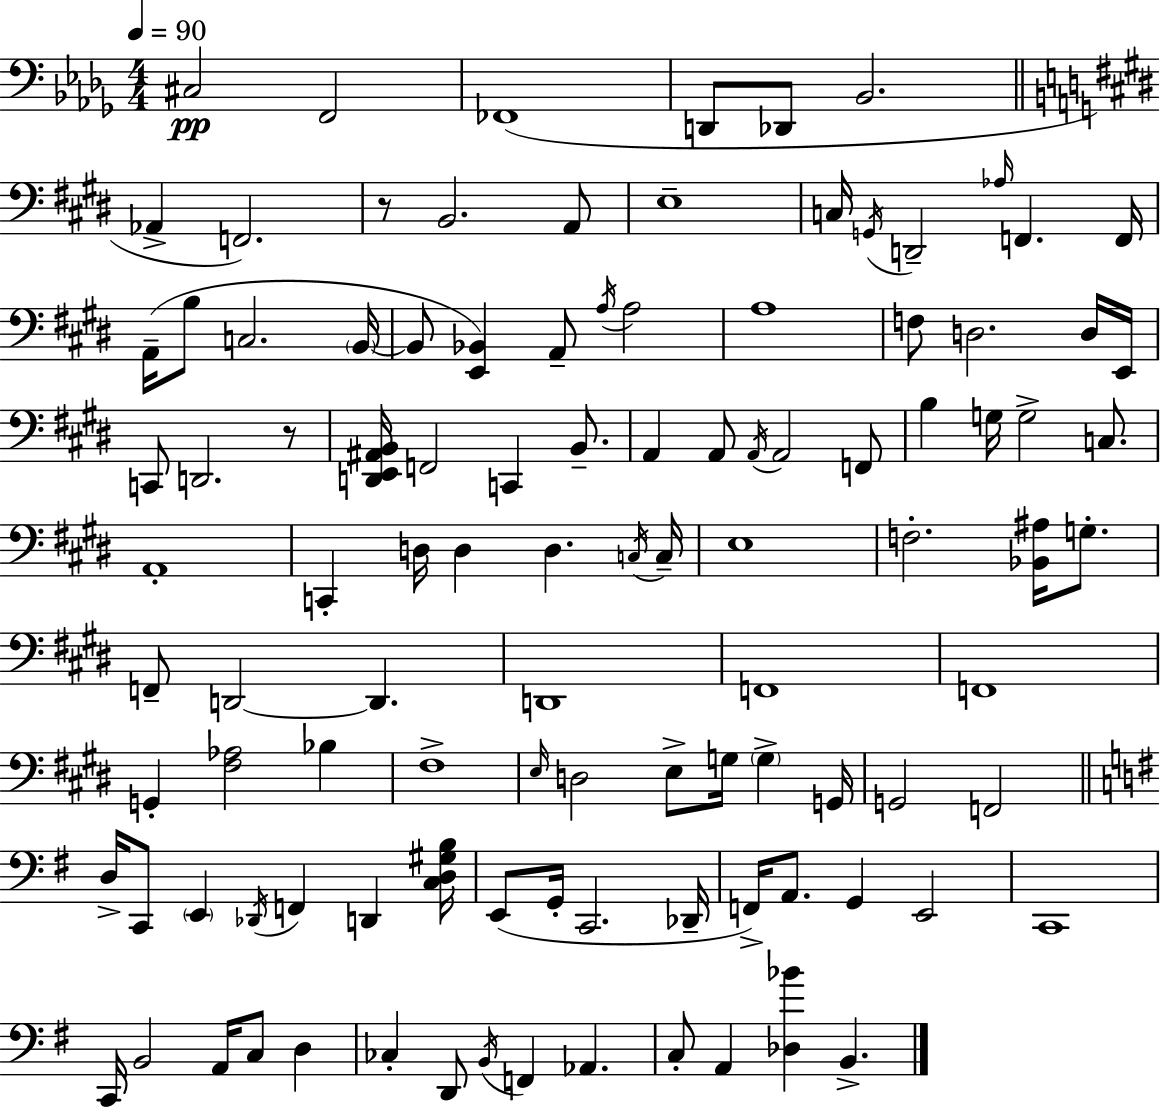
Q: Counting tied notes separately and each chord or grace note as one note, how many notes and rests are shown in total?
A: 107